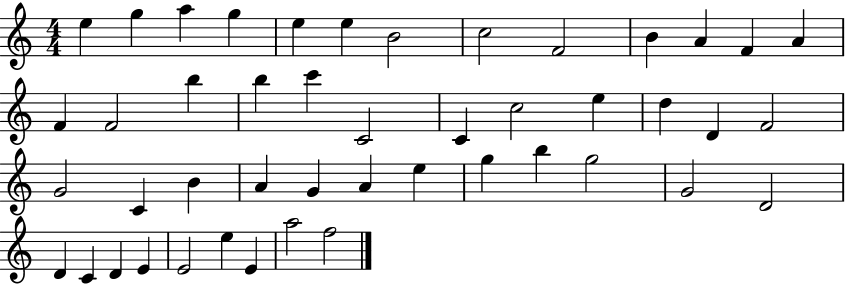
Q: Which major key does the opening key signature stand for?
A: C major